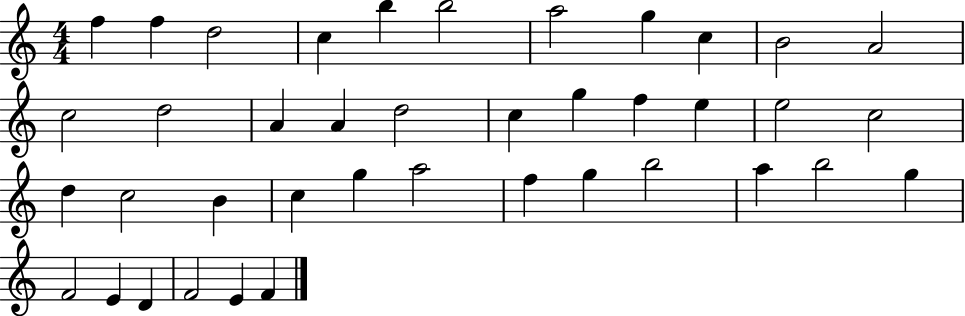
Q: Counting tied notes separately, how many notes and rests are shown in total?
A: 40